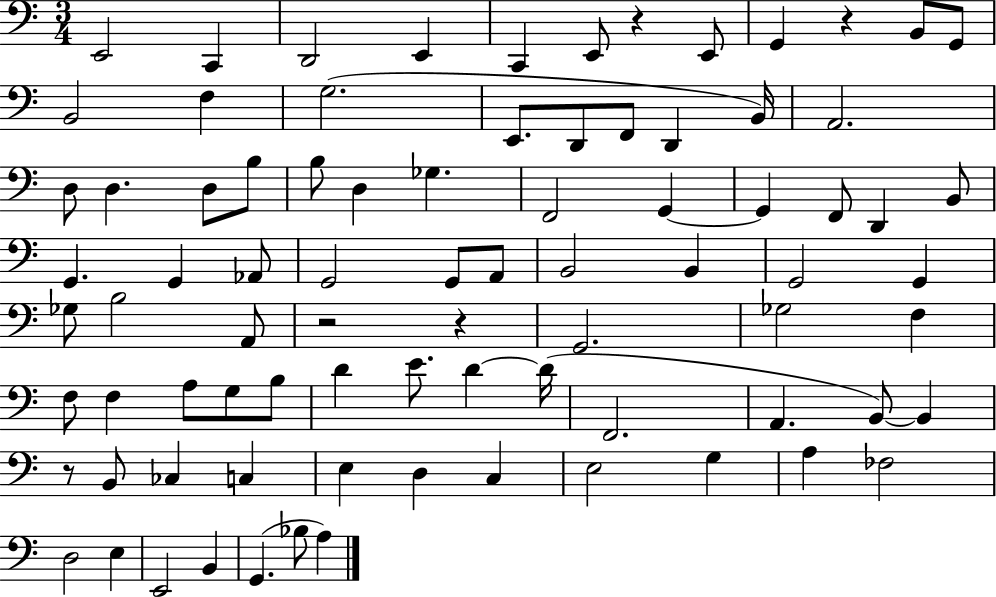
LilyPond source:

{
  \clef bass
  \numericTimeSignature
  \time 3/4
  \key c \major
  e,2 c,4 | d,2 e,4 | c,4 e,8 r4 e,8 | g,4 r4 b,8 g,8 | \break b,2 f4 | g2.( | e,8. d,8 f,8 d,4 b,16) | a,2. | \break d8 d4. d8 b8 | b8 d4 ges4. | f,2 g,4~ | g,4 f,8 d,4 b,8 | \break g,4. g,4 aes,8 | g,2 g,8 a,8 | b,2 b,4 | g,2 g,4 | \break ges8 b2 a,8 | r2 r4 | g,2. | ges2 f4 | \break f8 f4 a8 g8 b8 | d'4 e'8. d'4~ d'16( | f,2. | a,4. b,8~) b,4 | \break r8 b,8 ces4 c4 | e4 d4 c4 | e2 g4 | a4 fes2 | \break d2 e4 | e,2 b,4 | g,4.( bes8 a4) | \bar "|."
}